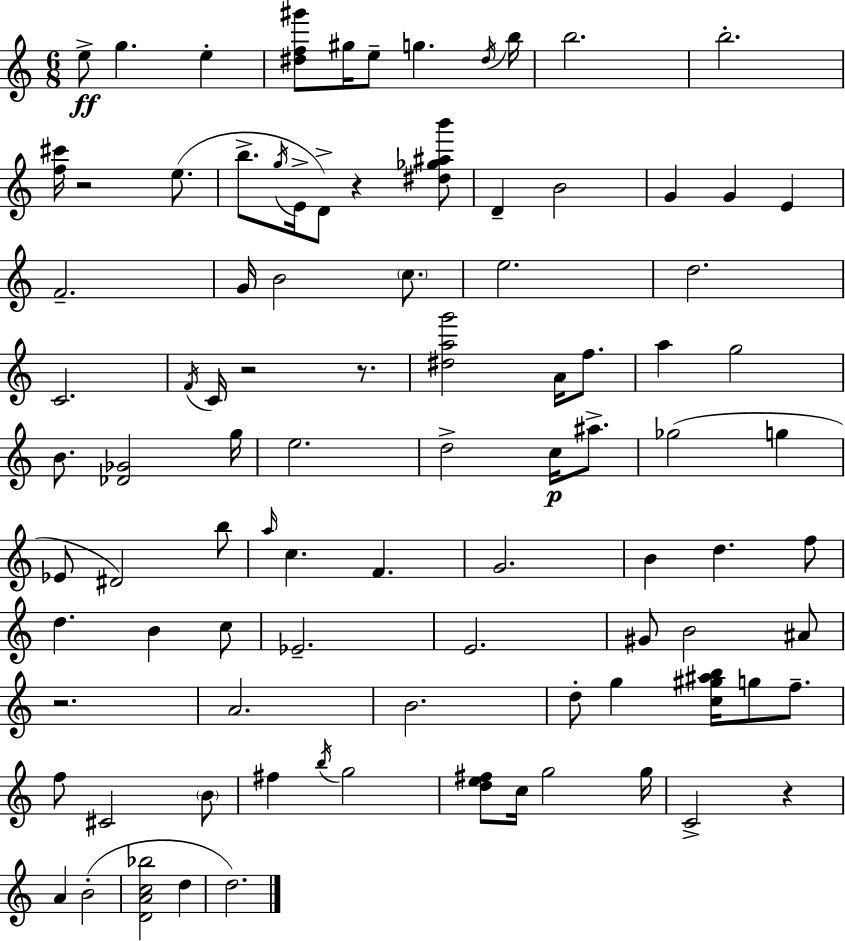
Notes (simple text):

E5/e G5/q. E5/q [D#5,F5,G#6]/e G#5/s E5/e G5/q. {D#5/s} B5/s B5/h. B5/h. [F5,C#6]/s R/h E5/e. B5/e. {G5/s} E4/s D4/e R/q [D#5,Gb5,A#5,B6]/e D4/q B4/h G4/q G4/q E4/q F4/h. G4/s B4/h C5/e. E5/h. D5/h. C4/h. {F4/s} C4/s R/h R/e. [D#5,A5,G6]/h A4/s F5/e. A5/q G5/h B4/e. [Db4,Gb4]/h G5/s E5/h. D5/h C5/s A#5/e. Gb5/h G5/q Eb4/e D#4/h B5/e {A5/s} C5/q. F4/q. G4/h. B4/q D5/q. F5/e D5/q. B4/q C5/e Eb4/h. E4/h. G#4/e B4/h A#4/e R/h. A4/h. B4/h. D5/e G5/q [C5,G#5,A#5,B5]/s G5/e F5/e. F5/e C#4/h B4/e F#5/q {B5/s} G5/h [D5,E5,F#5]/e C5/s G5/h G5/s C4/h R/q A4/q B4/h [D4,A4,C5,Bb5]/h D5/q D5/h.